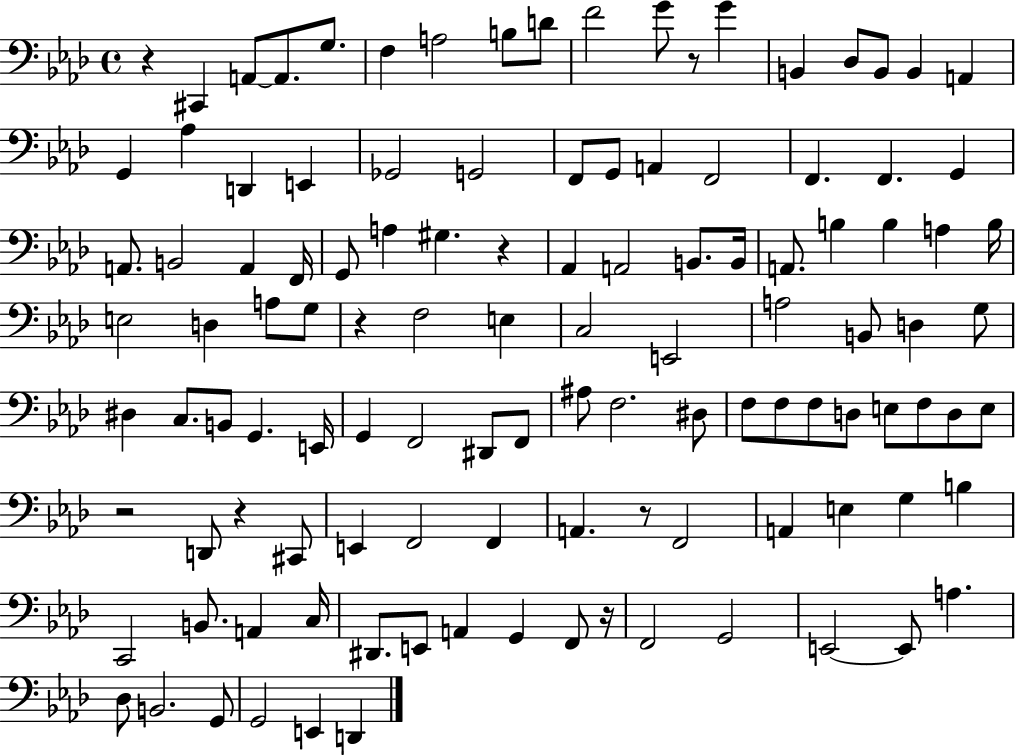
X:1
T:
M:C
L:1/8
K:Ab clef=bass
z2 ^C,,2 =A,,- =A,,3/2 G,3/2 | F,2 =A,4 =B, =D | F4 G z G2 | =B,,2 D, =B,, =B,,2 =A,,2 |
G,,2 A,2 =D,,2 =E,,2 | _G,,4 =G,,4 | F,, G,, =A,,2 F,,4 | F,,3 F,,3 G,,2 |
=A,,3/2 =B,,4 =A,,2 F,,/2 | G,, =A,2 ^G,3 z2 | A,,2 =A,,4 =B,,3/2 =B,,/2 | =A,,3/2 =B,2 =B,2 =A,2 =B,/2 |
=E,4 =D,2 =A, G, | z2 F,4 =E,2 | C,4 =E,,4 | =A,4 =B,, =D,2 G, |
^D,2 C,3/2 =B,, G,,3 =E,,/2 | G,,2 F,,4 ^D,, F,, | ^A, F,6 ^D, | F, F, F, =D, =E, F, =D, =E, |
z4 =D,, z2 ^C,, | =E,,2 F,,4 F,,2 | =A,,3 z F,,4 | =A,,2 =E,2 G,2 =B,2 |
C,,4 =B,,3/2 =A,,2 C,/2 | ^D,,3/2 =E,, =A,,2 G,,2 F,, z/2 | F,,4 G,,4 | =E,,4- =E,, =A,3 |
D, =B,,6 G,, | G,,4 =E,,2 =D,,2 |]